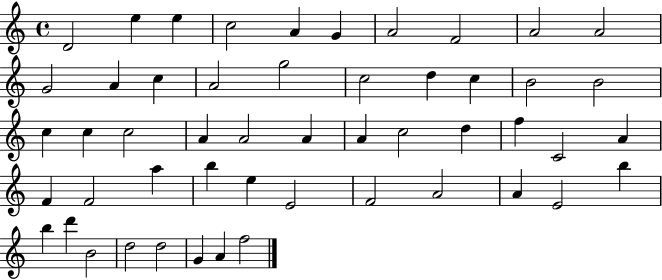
{
  \clef treble
  \time 4/4
  \defaultTimeSignature
  \key c \major
  d'2 e''4 e''4 | c''2 a'4 g'4 | a'2 f'2 | a'2 a'2 | \break g'2 a'4 c''4 | a'2 g''2 | c''2 d''4 c''4 | b'2 b'2 | \break c''4 c''4 c''2 | a'4 a'2 a'4 | a'4 c''2 d''4 | f''4 c'2 a'4 | \break f'4 f'2 a''4 | b''4 e''4 e'2 | f'2 a'2 | a'4 e'2 b''4 | \break b''4 d'''4 b'2 | d''2 d''2 | g'4 a'4 f''2 | \bar "|."
}